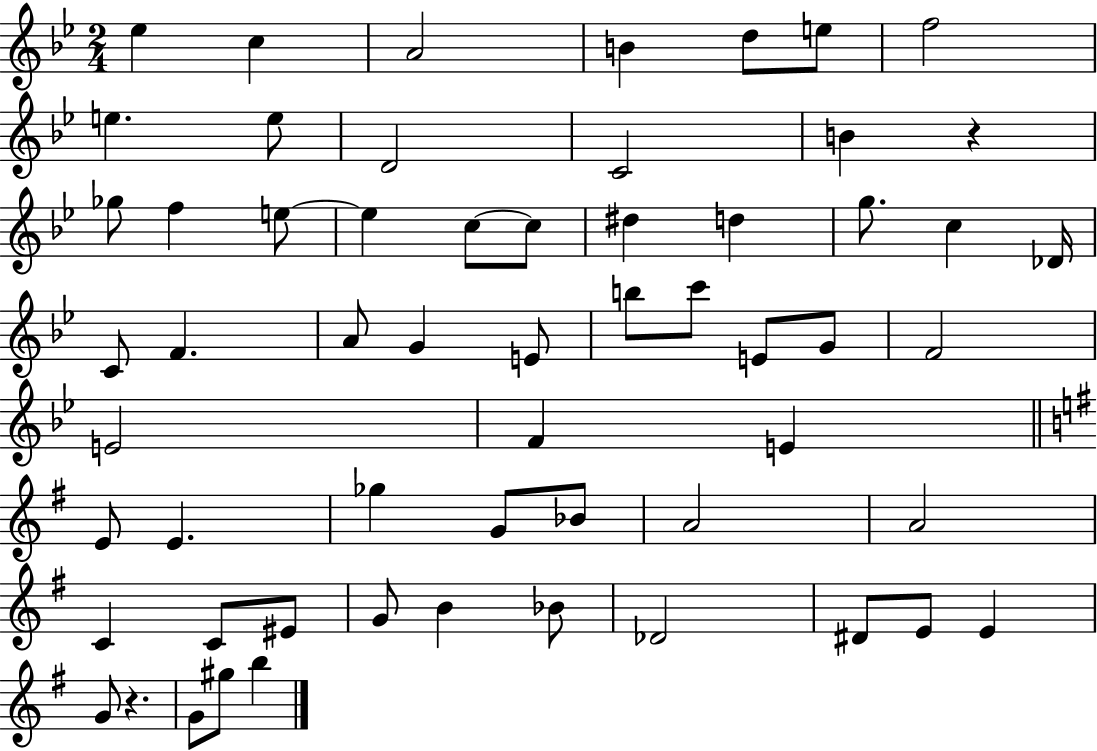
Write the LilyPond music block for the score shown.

{
  \clef treble
  \numericTimeSignature
  \time 2/4
  \key bes \major
  ees''4 c''4 | a'2 | b'4 d''8 e''8 | f''2 | \break e''4. e''8 | d'2 | c'2 | b'4 r4 | \break ges''8 f''4 e''8~ | e''4 c''8~ c''8 | dis''4 d''4 | g''8. c''4 des'16 | \break c'8 f'4. | a'8 g'4 e'8 | b''8 c'''8 e'8 g'8 | f'2 | \break e'2 | f'4 e'4 | \bar "||" \break \key g \major e'8 e'4. | ges''4 g'8 bes'8 | a'2 | a'2 | \break c'4 c'8 eis'8 | g'8 b'4 bes'8 | des'2 | dis'8 e'8 e'4 | \break g'8 r4. | g'8 gis''8 b''4 | \bar "|."
}